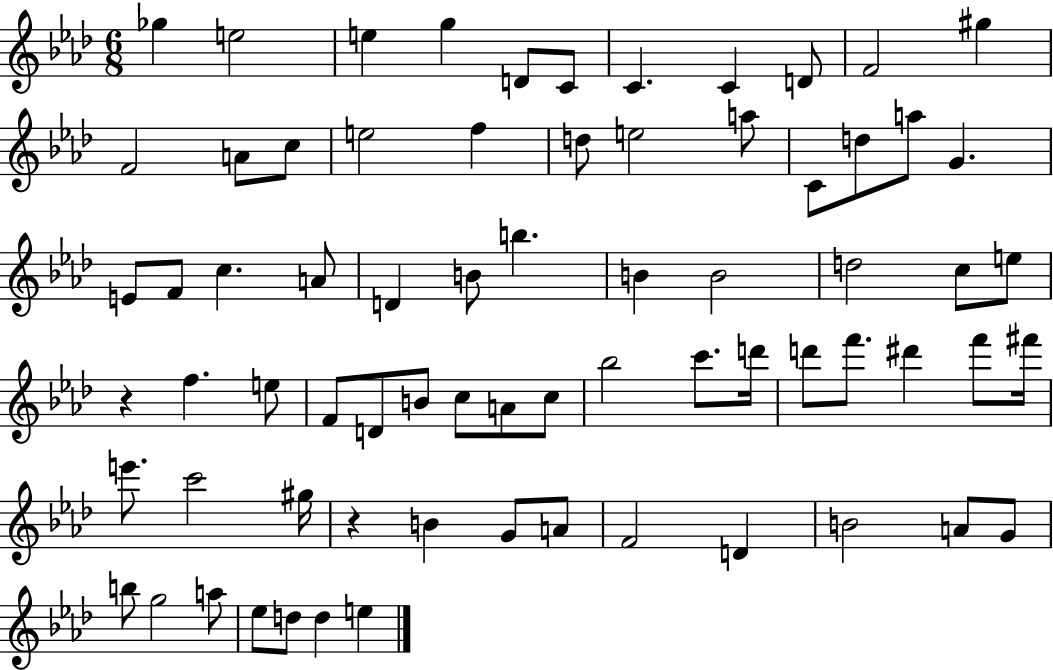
{
  \clef treble
  \numericTimeSignature
  \time 6/8
  \key aes \major
  ges''4 e''2 | e''4 g''4 d'8 c'8 | c'4. c'4 d'8 | f'2 gis''4 | \break f'2 a'8 c''8 | e''2 f''4 | d''8 e''2 a''8 | c'8 d''8 a''8 g'4. | \break e'8 f'8 c''4. a'8 | d'4 b'8 b''4. | b'4 b'2 | d''2 c''8 e''8 | \break r4 f''4. e''8 | f'8 d'8 b'8 c''8 a'8 c''8 | bes''2 c'''8. d'''16 | d'''8 f'''8. dis'''4 f'''8 fis'''16 | \break e'''8. c'''2 gis''16 | r4 b'4 g'8 a'8 | f'2 d'4 | b'2 a'8 g'8 | \break b''8 g''2 a''8 | ees''8 d''8 d''4 e''4 | \bar "|."
}